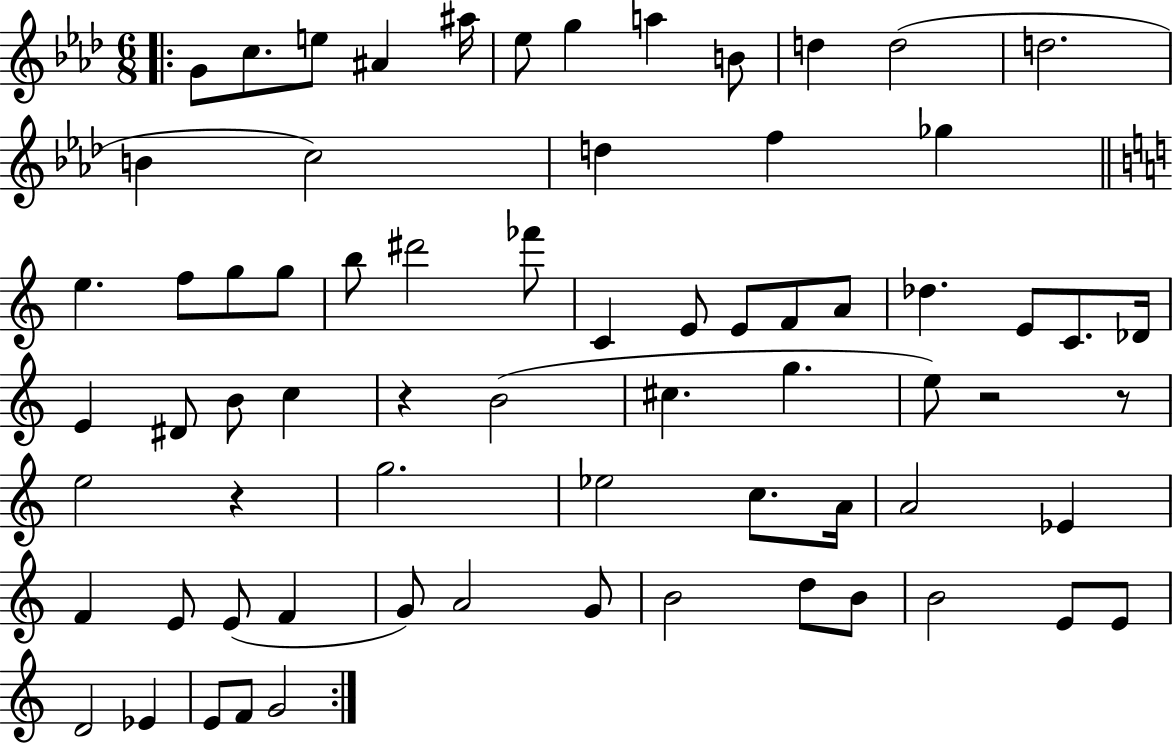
{
  \clef treble
  \numericTimeSignature
  \time 6/8
  \key aes \major
  \repeat volta 2 { \bar ".|:" g'8 c''8. e''8 ais'4 ais''16 | ees''8 g''4 a''4 b'8 | d''4 d''2( | d''2. | \break b'4 c''2) | d''4 f''4 ges''4 | \bar "||" \break \key a \minor e''4. f''8 g''8 g''8 | b''8 dis'''2 fes'''8 | c'4 e'8 e'8 f'8 a'8 | des''4. e'8 c'8. des'16 | \break e'4 dis'8 b'8 c''4 | r4 b'2( | cis''4. g''4. | e''8) r2 r8 | \break e''2 r4 | g''2. | ees''2 c''8. a'16 | a'2 ees'4 | \break f'4 e'8 e'8( f'4 | g'8) a'2 g'8 | b'2 d''8 b'8 | b'2 e'8 e'8 | \break d'2 ees'4 | e'8 f'8 g'2 | }
}